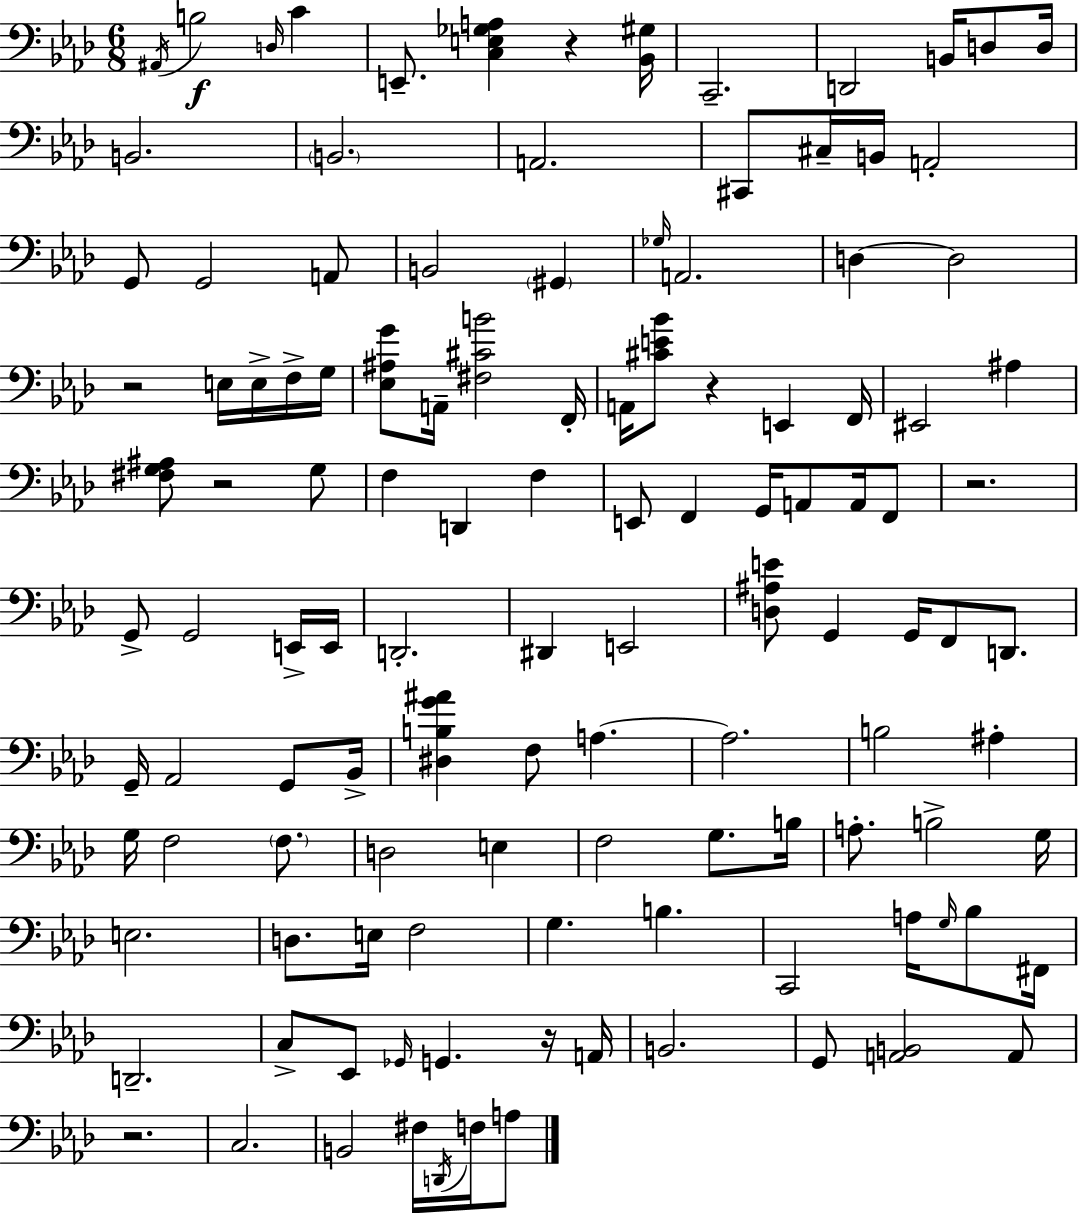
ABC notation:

X:1
T:
M:6/8
L:1/8
K:Ab clef=bass
{/^A,,/2} !f!=B,4 {=D,/2} C2 | !tenuto!=E,,3/2 [C,=E,_G,=A,]2 z2 [B,,^G,]/2 | !tenuto!C,,6 | =D,,4 =B,,/2 =D, =D,/2 |
=B,,6 | =B,,6 | =A,,6 | ^C,, !tenuto!^C,/2 =B,,/2 .=A,,4 |
G,, G,,4 =A,, | =B,,4 ^G,,2 | {_G,/2} =A,,6 | =D,2- =D,4 |
z4 =E,/2 !accent!=E,/2 !accent!F,/2 G,/2 | [E,^A,G] !tenuto!=A,,/2 [^F,^C=B]4 .=F,,/2 | =A,,/2 [^C=EB] z2 =E,,2 F,,/2 | ^E,,4 ^A,2 |
[^F,G,^A,] z4 G, | F,2 =D,,2 F,2 | =E,, F,,2 G,,/2 =A,, =A,,/2 F,, | z6 |
!accent!G,, G,,4 !accent!=E,,/2 =E,,/2 | .=D,,6 | ^D,,2 =E,,4 | [=D,^A,=E] G,,2 G,,/2 F,, =D,,3/2 |
!tenuto!G,,/2 A,,4 G,, !accent!B,,/2 | [^D,=B,G^A]2 F, =A,3- | =A,6 | =B,4 .^A,2 |
G,/2 F,4 F,3/2 | =D,4 =E,2 | F,4 G,3/2 =B,/2 | .=A,3/2 !accent!=B,4 G,/2 |
=E,6 | =D,3/2 =E,/2 F,4 | G,3 =B,3 | C,,4 =A,/2 {G,/2} B, ^F,,/2 |
!tenuto!=D,,6 | !accent!C, E,, {_G,,/2} =G,,3 z/2 =A,,/2 | =B,,6 | G,, [=A,,=B,,]4 =A,, |
z6 | C,6 | =B,,4 ^F,/2 {/=D,,/2} =F,/2 =A, |]